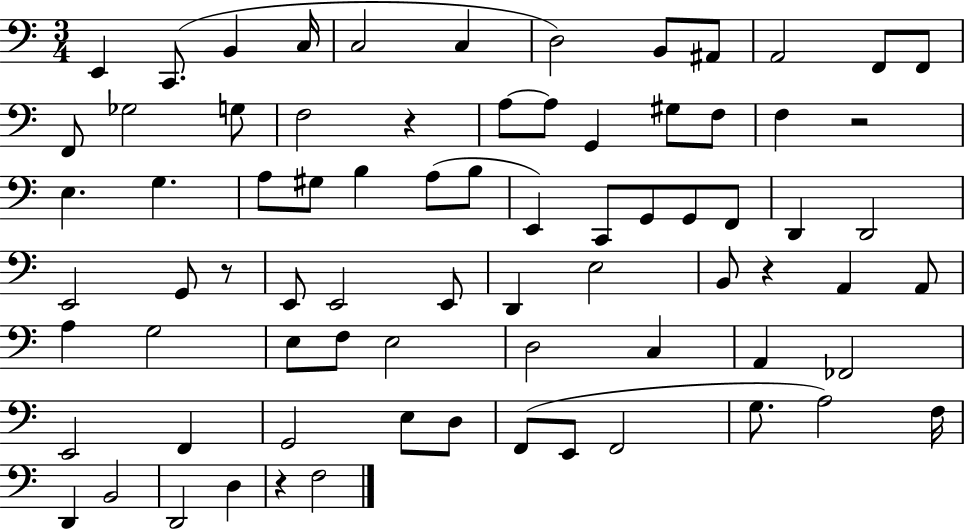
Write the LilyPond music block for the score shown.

{
  \clef bass
  \numericTimeSignature
  \time 3/4
  \key c \major
  e,4 c,8.( b,4 c16 | c2 c4 | d2) b,8 ais,8 | a,2 f,8 f,8 | \break f,8 ges2 g8 | f2 r4 | a8~ a8 g,4 gis8 f8 | f4 r2 | \break e4. g4. | a8 gis8 b4 a8( b8 | e,4) c,8 g,8 g,8 f,8 | d,4 d,2 | \break e,2 g,8 r8 | e,8 e,2 e,8 | d,4 e2 | b,8 r4 a,4 a,8 | \break a4 g2 | e8 f8 e2 | d2 c4 | a,4 fes,2 | \break e,2 f,4 | g,2 e8 d8 | f,8( e,8 f,2 | g8. a2) f16 | \break d,4 b,2 | d,2 d4 | r4 f2 | \bar "|."
}